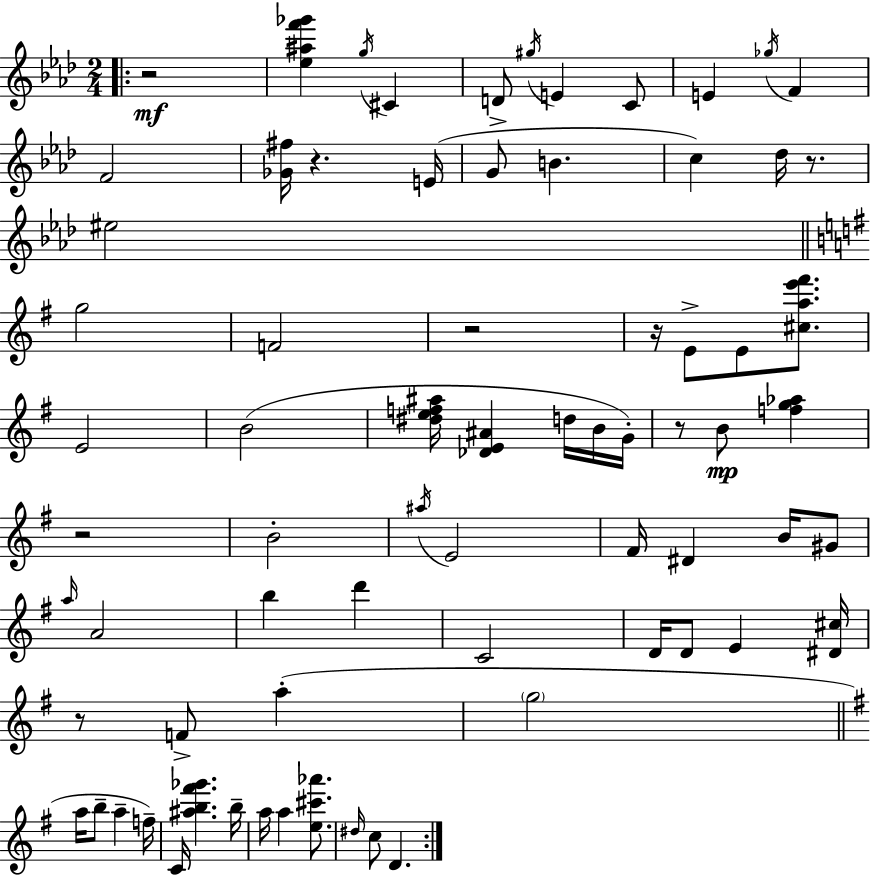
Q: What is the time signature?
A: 2/4